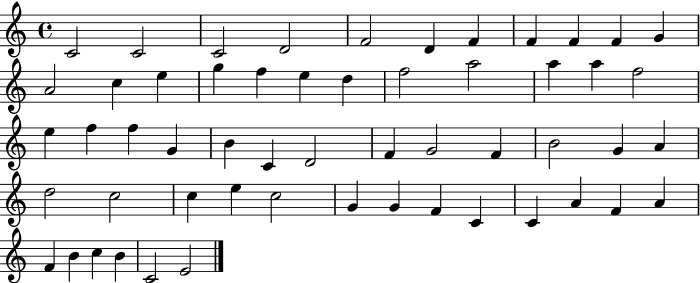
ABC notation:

X:1
T:
M:C
L:1/8
K:C
C4 C4 | C4 D4 | F4 D2 F2 | F2 F2 F2 G2 |
A4 c2 e2 | g2 f2 e2 d2 | f4 a4 | a2 a2 f4 |
e2 f2 f2 G2 | B2 C2 D4 | F2 G4 F2 | B4 G2 A2 |
d4 c4 | c2 e2 c4 | G2 G2 F2 C2 | C2 A2 F2 A2 |
F2 B2 c2 B2 | C4 E4 |]